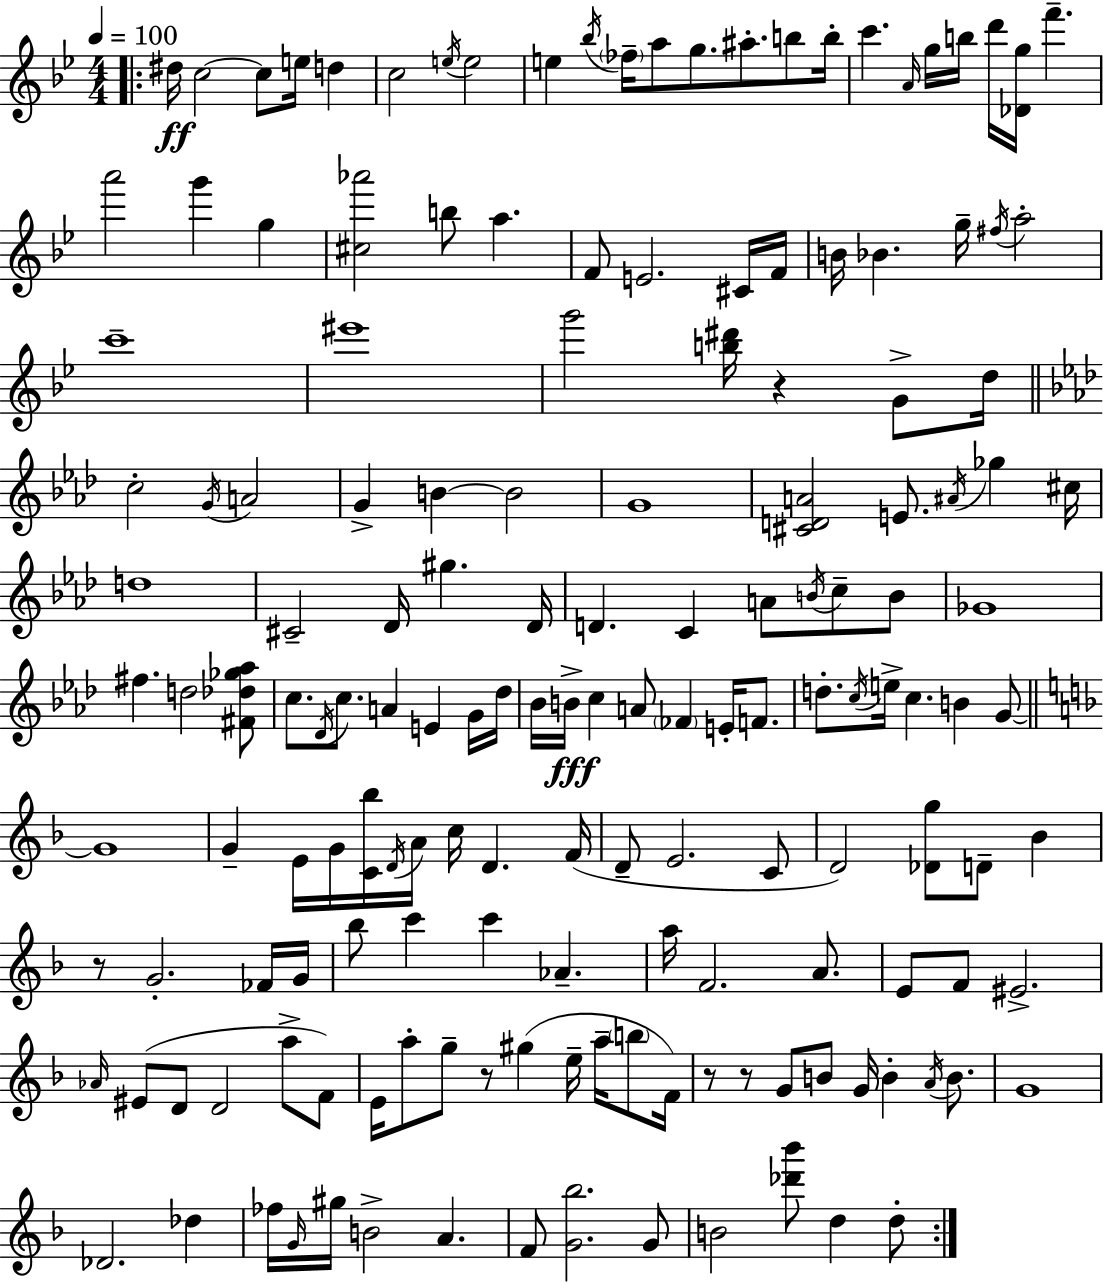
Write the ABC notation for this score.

X:1
T:
M:4/4
L:1/8
Q:1/4=100
K:Gm
|: !ff!^d/2 c4- c =e/2 =d2 | c4 {/=e/2} =e4 | =e2 {/b/2} !tenuto!_f/2 a g3/2 .^a3/2 =b .=b/2 | c'3 {A/2} g/2 =b/2 d'/2 [_Dg]/2 !tenuto!f'3 |
a'4 g'2 g2 | [^c_a']4 =b =a3 | F =E6 ^C/2 F/2 | =B/2 _B3 !tenuto!g/2 {/^f/2} .a4 |
!tenuto!c'8 | ^e'8 | g'4 [=b^d']/2 z2 !accent!G =d/2 ||
K:Fm
.c4 {/G/2} =A4 | !accent!G2 =B2- =B4 | G8 | [^C=D=A]4 =E3/2 {/^A/2} _g2 ^c/2 |
=d8 | !tenuto!^C4 D/2 ^g3 D/2 | =D3 C2 =A {/=B/2} !tenuto!c =B | _G8 |
^f3 =d4 [^F_d_ga] | c3/2 {/D/2} c3/2 =A2 =E2 G/2 d/2 | B/2 !fff!!accent!=B/2 c2 =A _F2 .=E/2 =F3/2 | .=d3/2 {/c/2} !accent!=e/2 c3 =B2 G- ||
K:F
G8 | !tenuto!G2 E/2 G/2 [Cb]/2 {/D/2} A/2 c/2 D3 (F/2 | !tenuto!D E6 C | D4) [_Dg] !tenuto!=D B2 |
z .G6 _F/2 G/2 | b c'2 c'2 !tenuto!_A3 | a/2 F6 A3/2 | E F !accent!^E6 |
{_A/2} (^E D D4 !accent!=a F) | E/2 .a !tenuto!g z (^g2 !tenuto!e/2 !tenuto!a/2 =b F/2) | z z G =B G/2 .=B2 {/A/2} =B3/2 | G8 |
_D6 _d2 | _f/2 {G/2} ^g/2 !accent!=B4 A3 | F [Gb]6 G | =B4 [_d'_b'] =d2 .=d :|